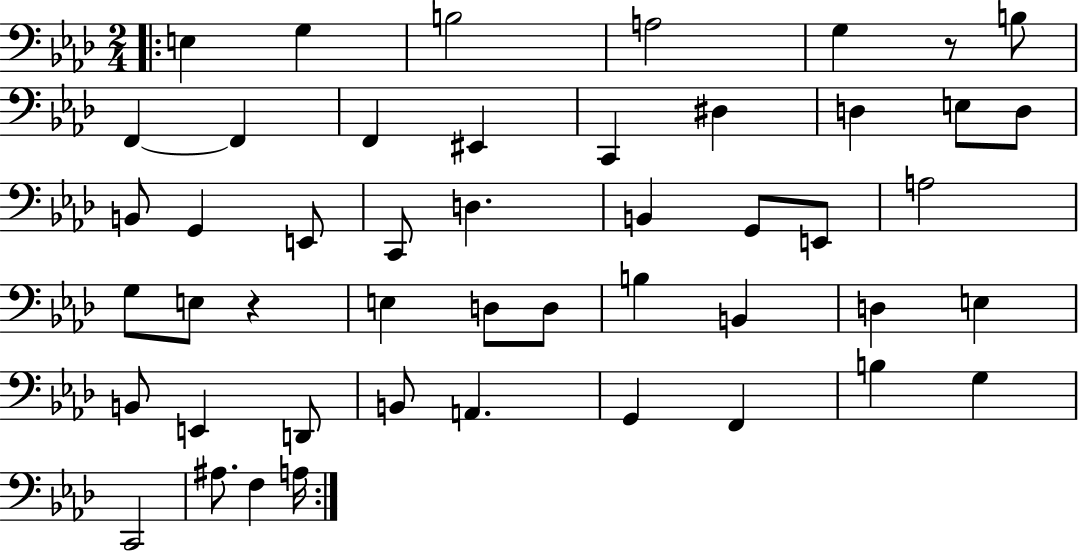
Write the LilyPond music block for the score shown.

{
  \clef bass
  \numericTimeSignature
  \time 2/4
  \key aes \major
  \repeat volta 2 { \bar ".|:" e4 g4 | b2 | a2 | g4 r8 b8 | \break f,4~ f,4 | f,4 eis,4 | c,4 dis4 | d4 e8 d8 | \break b,8 g,4 e,8 | c,8 d4. | b,4 g,8 e,8 | a2 | \break g8 e8 r4 | e4 d8 d8 | b4 b,4 | d4 e4 | \break b,8 e,4 d,8 | b,8 a,4. | g,4 f,4 | b4 g4 | \break c,2 | ais8. f4 a16 | }
}